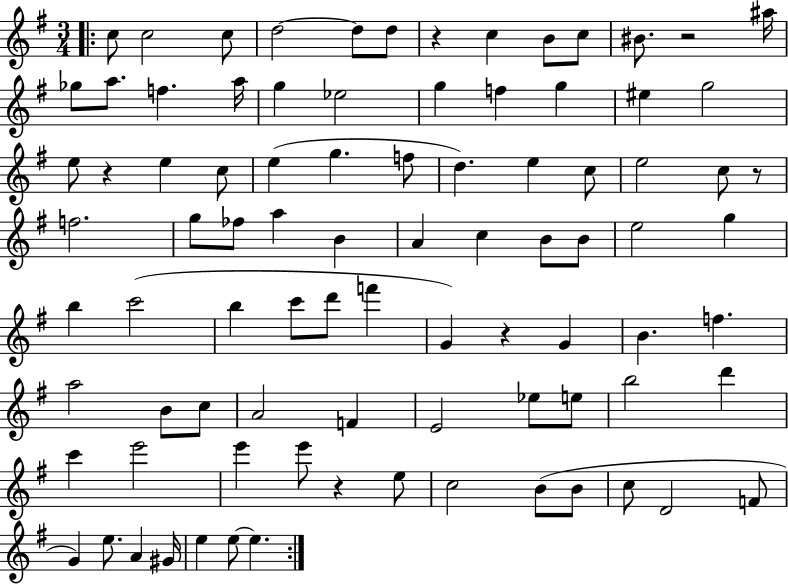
C5/e C5/h C5/e D5/h D5/e D5/e R/q C5/q B4/e C5/e B#4/e. R/h A#5/s Gb5/e A5/e. F5/q. A5/s G5/q Eb5/h G5/q F5/q G5/q E#5/q G5/h E5/e R/q E5/q C5/e E5/q G5/q. F5/e D5/q. E5/q C5/e E5/h C5/e R/e F5/h. G5/e Fb5/e A5/q B4/q A4/q C5/q B4/e B4/e E5/h G5/q B5/q C6/h B5/q C6/e D6/e F6/q G4/q R/q G4/q B4/q. F5/q. A5/h B4/e C5/e A4/h F4/q E4/h Eb5/e E5/e B5/h D6/q C6/q E6/h E6/q E6/e R/q E5/e C5/h B4/e B4/e C5/e D4/h F4/e G4/q E5/e. A4/q G#4/s E5/q E5/e E5/q.